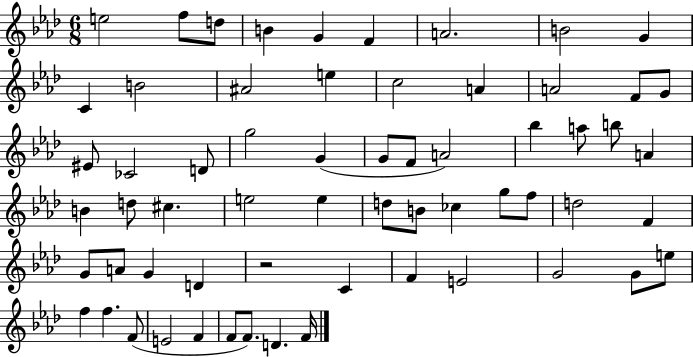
{
  \clef treble
  \numericTimeSignature
  \time 6/8
  \key aes \major
  e''2 f''8 d''8 | b'4 g'4 f'4 | a'2. | b'2 g'4 | \break c'4 b'2 | ais'2 e''4 | c''2 a'4 | a'2 f'8 g'8 | \break eis'8 ces'2 d'8 | g''2 g'4( | g'8 f'8 a'2) | bes''4 a''8 b''8 a'4 | \break b'4 d''8 cis''4. | e''2 e''4 | d''8 b'8 ces''4 g''8 f''8 | d''2 f'4 | \break g'8 a'8 g'4 d'4 | r2 c'4 | f'4 e'2 | g'2 g'8 e''8 | \break f''4 f''4. f'8( | e'2 f'4 | f'8 f'8.) d'4. f'16 | \bar "|."
}